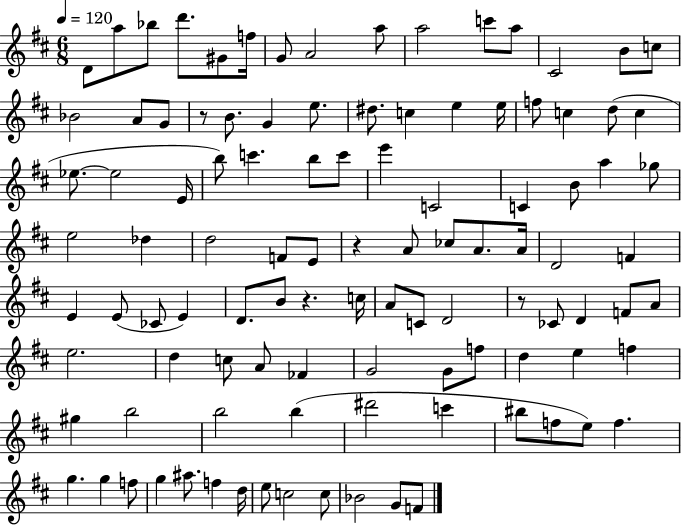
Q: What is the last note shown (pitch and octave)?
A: F4